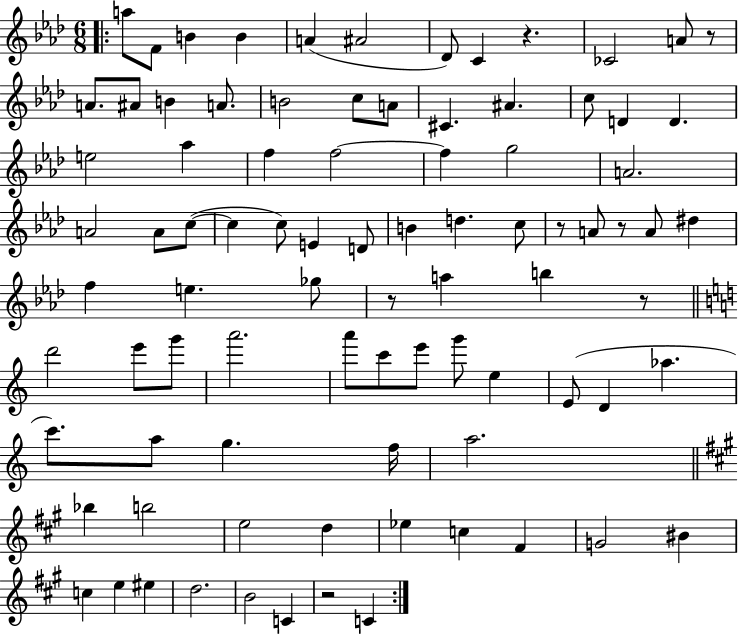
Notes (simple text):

A5/e F4/e B4/q B4/q A4/q A#4/h Db4/e C4/q R/q. Cb4/h A4/e R/e A4/e. A#4/e B4/q A4/e. B4/h C5/e A4/e C#4/q. A#4/q. C5/e D4/q D4/q. E5/h Ab5/q F5/q F5/h F5/q G5/h A4/h. A4/h A4/e C5/e C5/q C5/e E4/q D4/e B4/q D5/q. C5/e R/e A4/e R/e A4/e D#5/q F5/q E5/q. Gb5/e R/e A5/q B5/q R/e D6/h E6/e G6/e A6/h. A6/e C6/e E6/e G6/e E5/q E4/e D4/q Ab5/q. C6/e. A5/e G5/q. F5/s A5/h. Bb5/q B5/h E5/h D5/q Eb5/q C5/q F#4/q G4/h B#4/q C5/q E5/q E#5/q D5/h. B4/h C4/q R/h C4/q